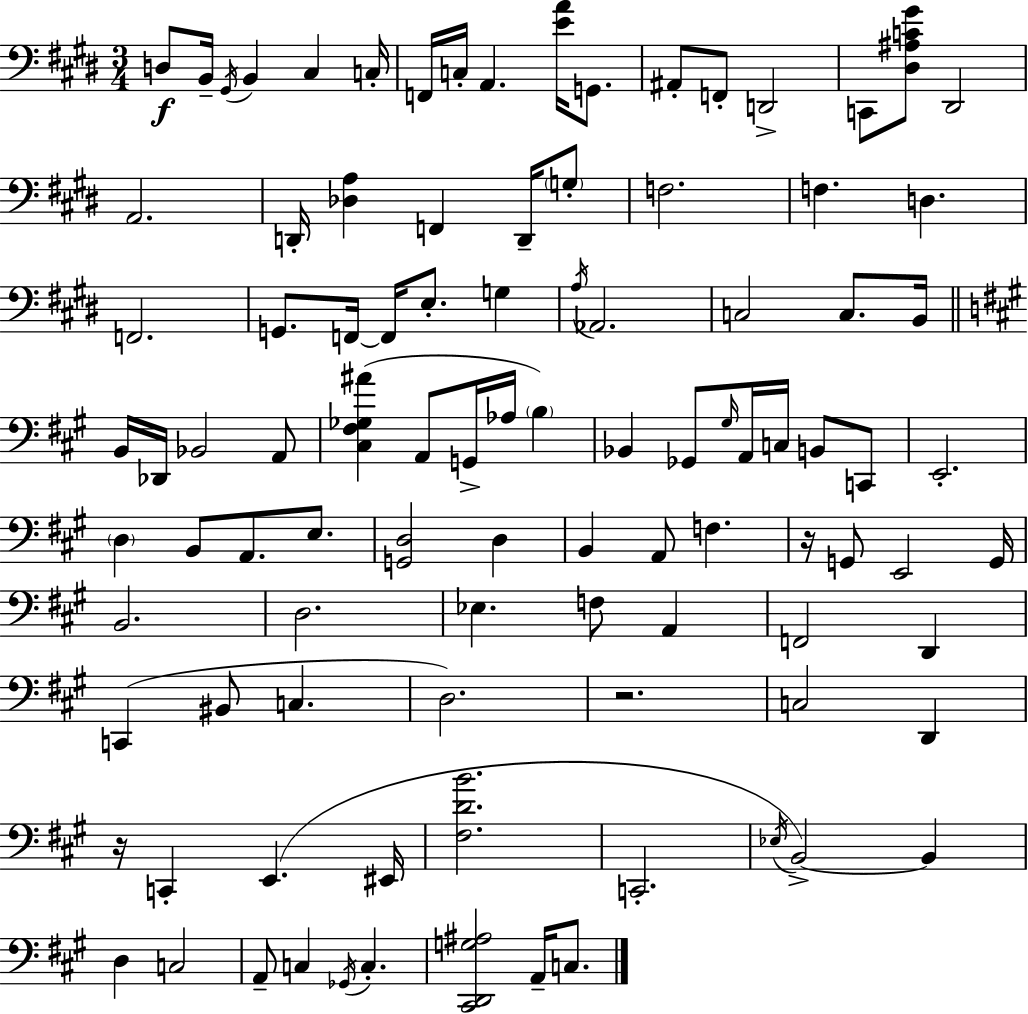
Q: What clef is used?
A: bass